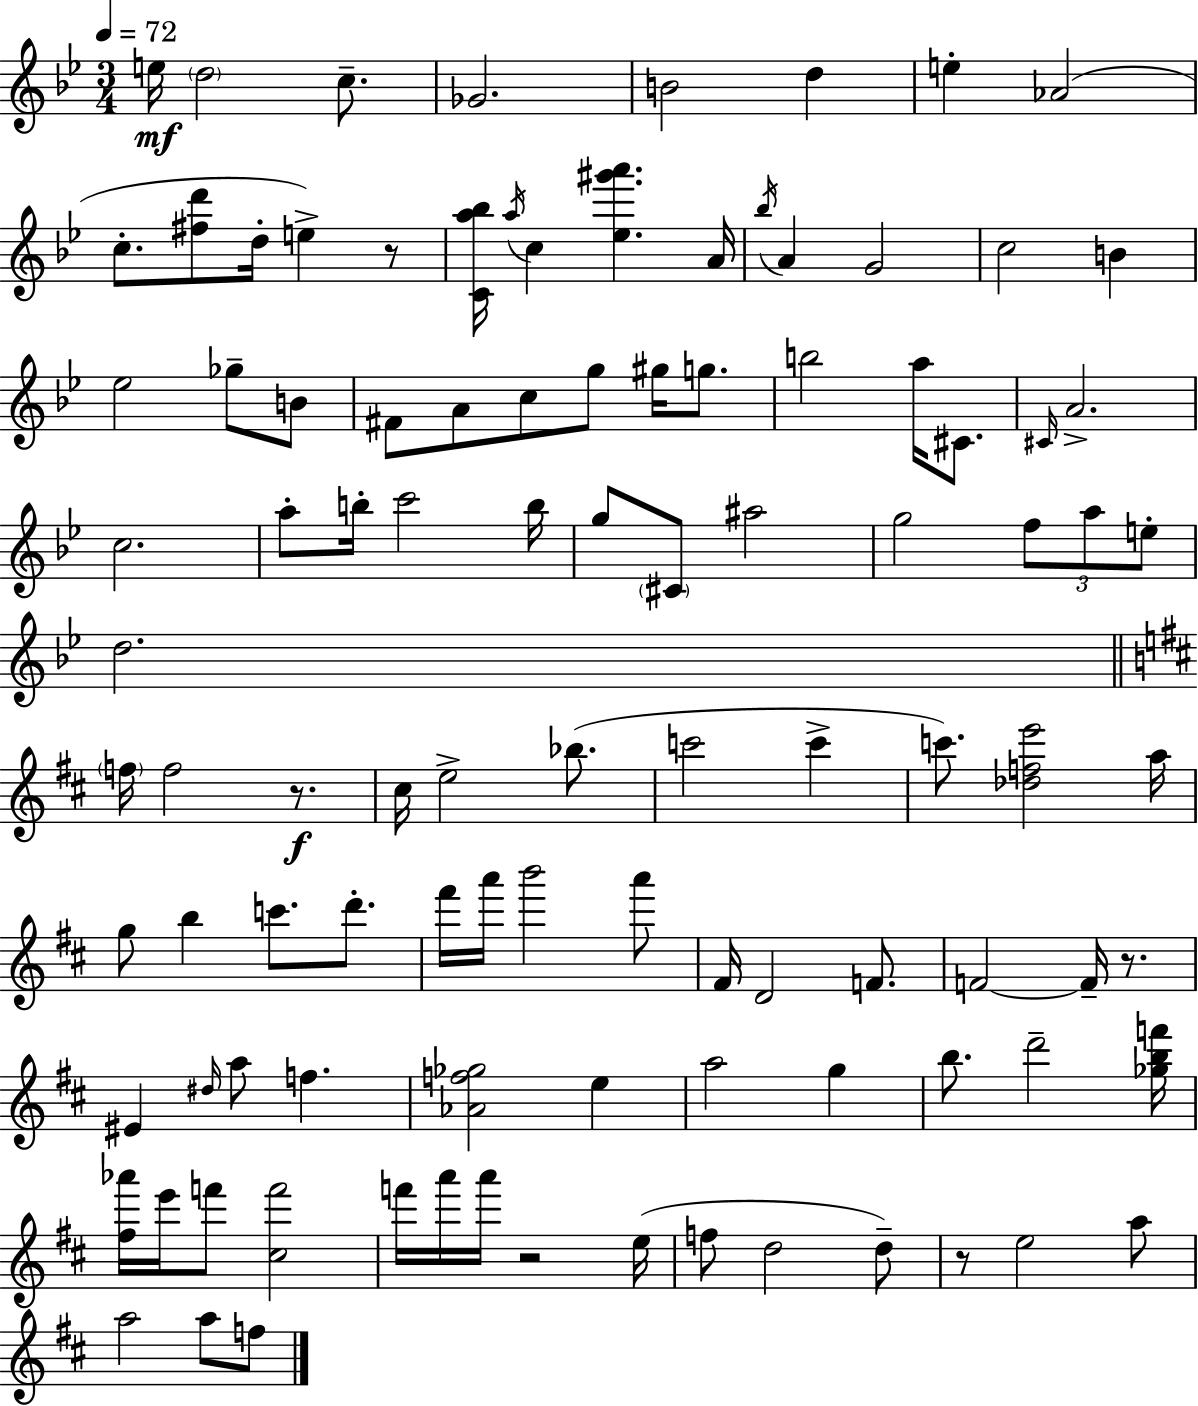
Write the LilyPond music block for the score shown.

{
  \clef treble
  \numericTimeSignature
  \time 3/4
  \key g \minor
  \tempo 4 = 72
  e''16\mf \parenthesize d''2 c''8.-- | ges'2. | b'2 d''4 | e''4-. aes'2( | \break c''8.-. <fis'' d'''>8 d''16-. e''4->) r8 | <c' a'' bes''>16 \acciaccatura { a''16 } c''4 <ees'' gis''' a'''>4. a'16 | \acciaccatura { bes''16 } a'4 g'2 | c''2 b'4 | \break ees''2 ges''8-- b'8 | fis'8 a'8 c''8 g''8 gis''16 g''8. | b''2 a''16 cis'8. | \grace { cis'16 } a'2.-> | \break c''2. | a''8-. b''16-. c'''2 b''16 | g''8 \parenthesize cis'8 ais''2 | g''2 \tuplet 3/2 { f''8 a''8 e''8-. } | \break d''2. | \bar "||" \break \key d \major \parenthesize f''16 f''2 r8.\f | cis''16 e''2-> bes''8.( | c'''2 c'''4-> | c'''8.) <des'' f'' e'''>2 a''16 | \break g''8 b''4 c'''8. d'''8.-. | fis'''16 a'''16 b'''2 a'''8 | fis'16 d'2 f'8. | f'2~ f'16-- r8. | \break eis'4 \grace { dis''16 } a''8 f''4. | <aes' f'' ges''>2 e''4 | a''2 g''4 | b''8. d'''2-- <ges'' b'' f'''>16 | \break <fis'' aes'''>16 e'''16 f'''8 <cis'' f'''>2 | f'''16 a'''16 a'''16 r2 e''16( | f''8 d''2 d''8--) | r8 e''2 a''8 | \break a''2 a''8 f''8 | \bar "|."
}